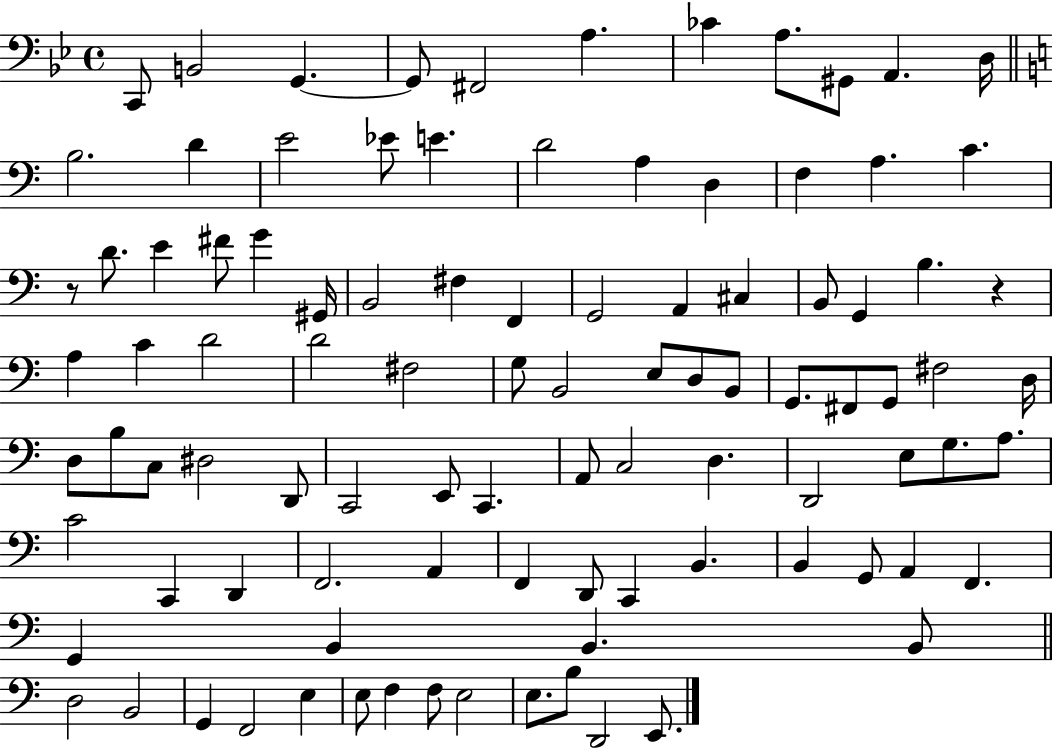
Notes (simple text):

C2/e B2/h G2/q. G2/e F#2/h A3/q. Cb4/q A3/e. G#2/e A2/q. D3/s B3/h. D4/q E4/h Eb4/e E4/q. D4/h A3/q D3/q F3/q A3/q. C4/q. R/e D4/e. E4/q F#4/e G4/q G#2/s B2/h F#3/q F2/q G2/h A2/q C#3/q B2/e G2/q B3/q. R/q A3/q C4/q D4/h D4/h F#3/h G3/e B2/h E3/e D3/e B2/e G2/e. F#2/e G2/e F#3/h D3/s D3/e B3/e C3/e D#3/h D2/e C2/h E2/e C2/q. A2/e C3/h D3/q. D2/h E3/e G3/e. A3/e. C4/h C2/q D2/q F2/h. A2/q F2/q D2/e C2/q B2/q. B2/q G2/e A2/q F2/q. G2/q B2/q B2/q. B2/e D3/h B2/h G2/q F2/h E3/q E3/e F3/q F3/e E3/h E3/e. B3/e D2/h E2/e.